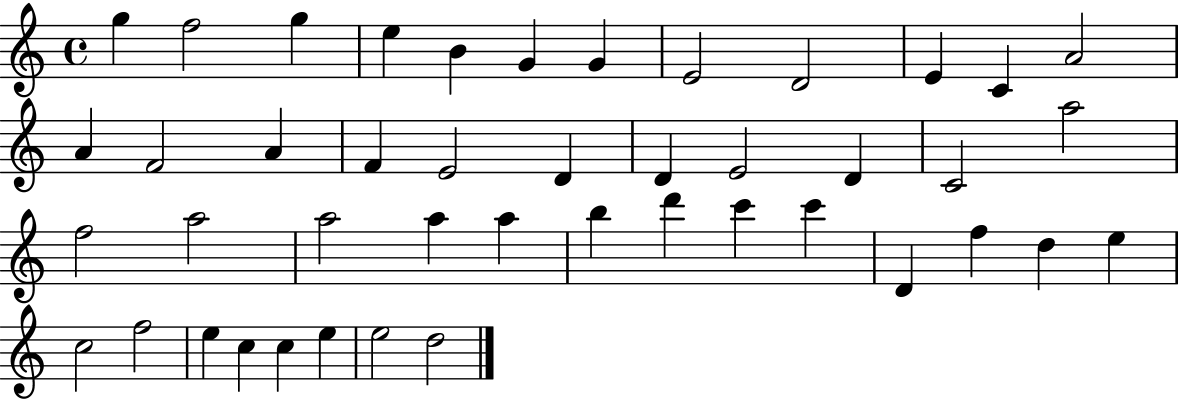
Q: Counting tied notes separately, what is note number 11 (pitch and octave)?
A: C4